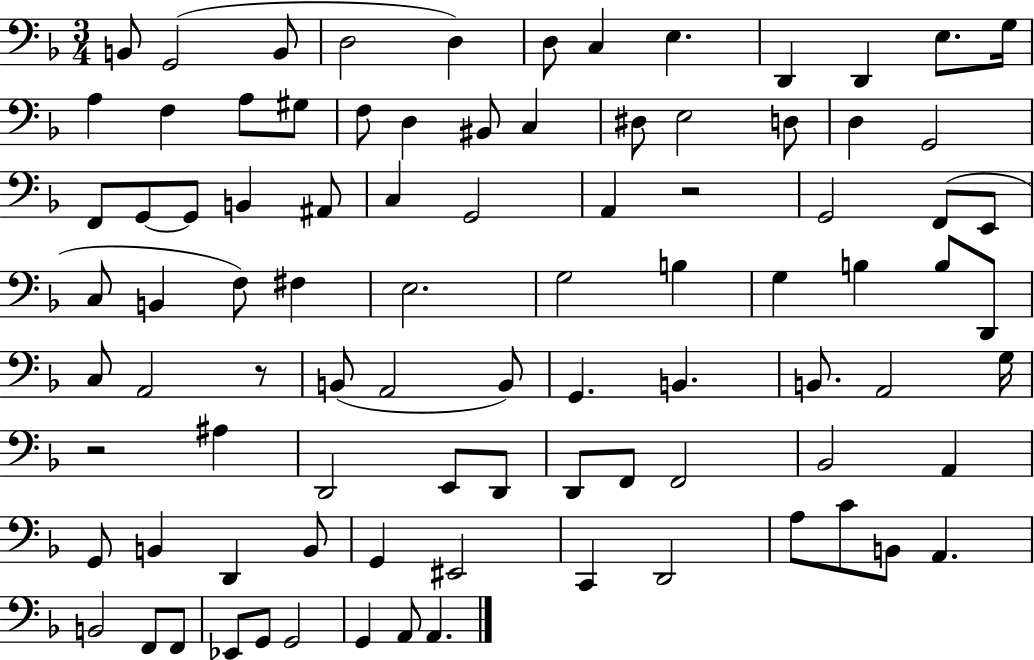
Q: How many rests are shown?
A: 3